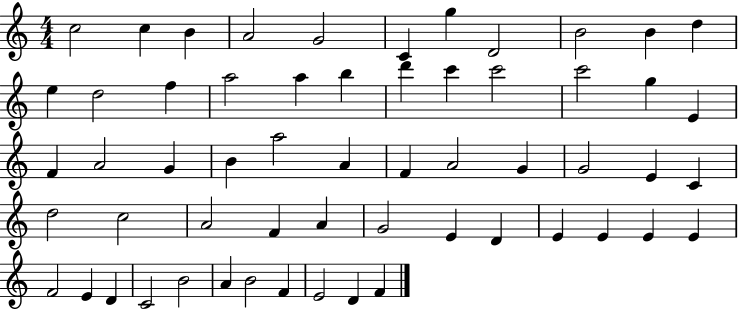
C5/h C5/q B4/q A4/h G4/h C4/q G5/q D4/h B4/h B4/q D5/q E5/q D5/h F5/q A5/h A5/q B5/q D6/q C6/q C6/h C6/h G5/q E4/q F4/q A4/h G4/q B4/q A5/h A4/q F4/q A4/h G4/q G4/h E4/q C4/q D5/h C5/h A4/h F4/q A4/q G4/h E4/q D4/q E4/q E4/q E4/q E4/q F4/h E4/q D4/q C4/h B4/h A4/q B4/h F4/q E4/h D4/q F4/q